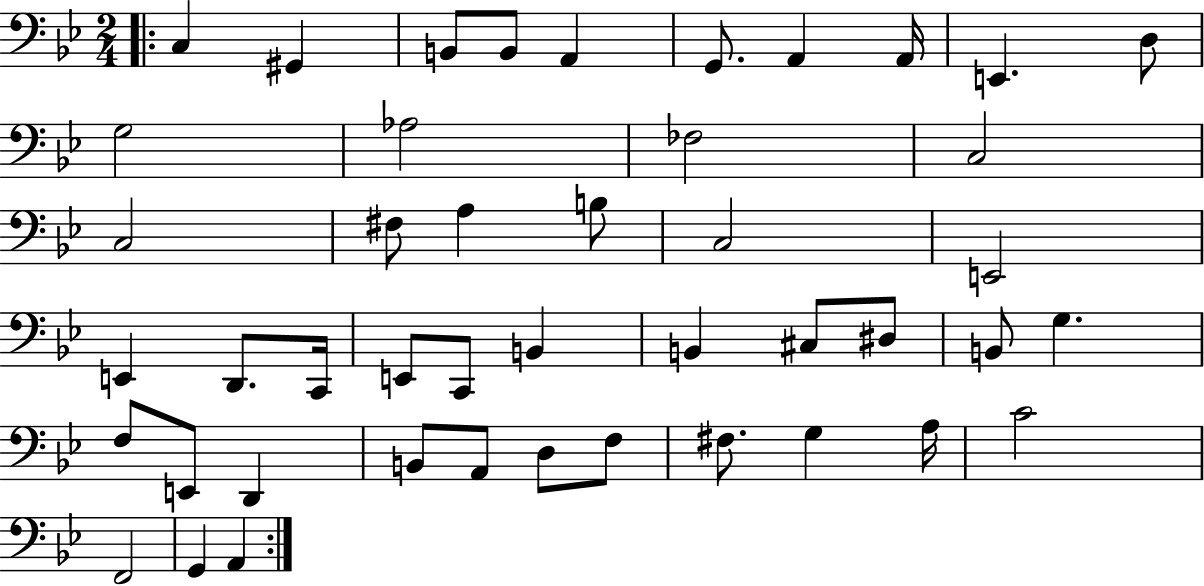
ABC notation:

X:1
T:
M:2/4
L:1/8
K:Bb clef=bass
|: C,2 ^G,,2 | =B,, =B,, A,,2 | G,,3/2 A,,2 A,,/2 | =E,,3 D, |
G,4 | _A,4 | _F,4 | C,4 |
C,4 | ^F, A,2 =B, | C,4 | =E,,4 |
=E,,2 D,,3/2 C,,/2 | =E,, C,, =B,,2 | =B,,2 ^C, ^D, | =B,, G,3 |
F, =E,, D,,2 | =B,, A,, D, F, | ^F,3/2 G,2 A,/2 | C4 |
F,,4 | G,,2 A,,2 :|